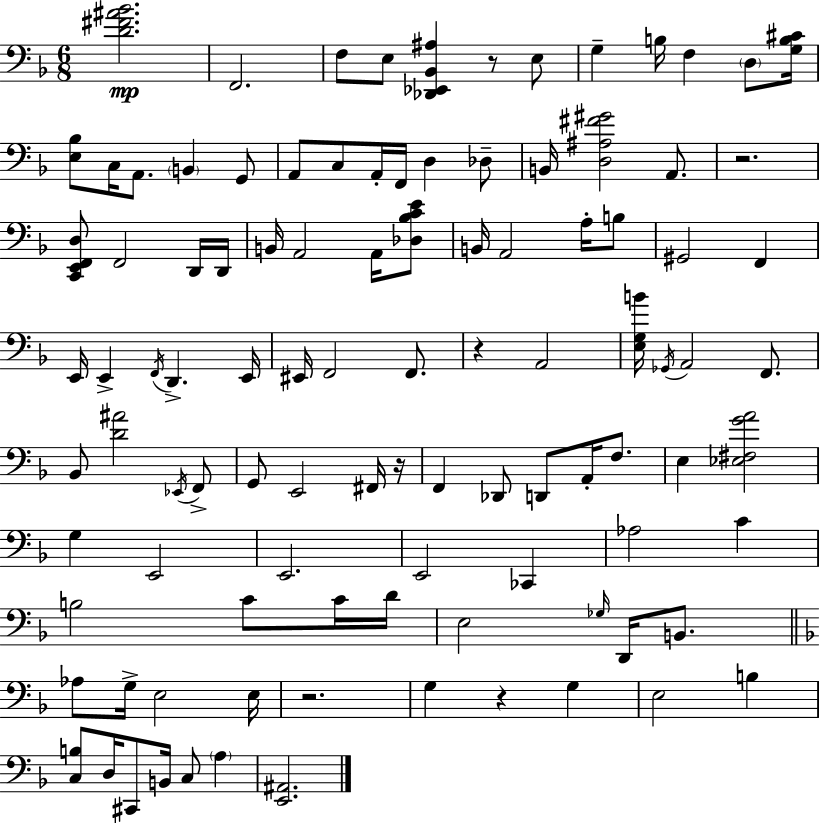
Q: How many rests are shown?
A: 6